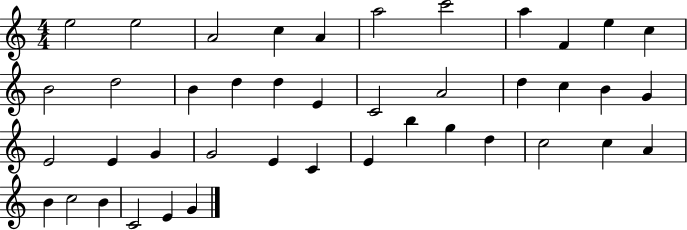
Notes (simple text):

E5/h E5/h A4/h C5/q A4/q A5/h C6/h A5/q F4/q E5/q C5/q B4/h D5/h B4/q D5/q D5/q E4/q C4/h A4/h D5/q C5/q B4/q G4/q E4/h E4/q G4/q G4/h E4/q C4/q E4/q B5/q G5/q D5/q C5/h C5/q A4/q B4/q C5/h B4/q C4/h E4/q G4/q